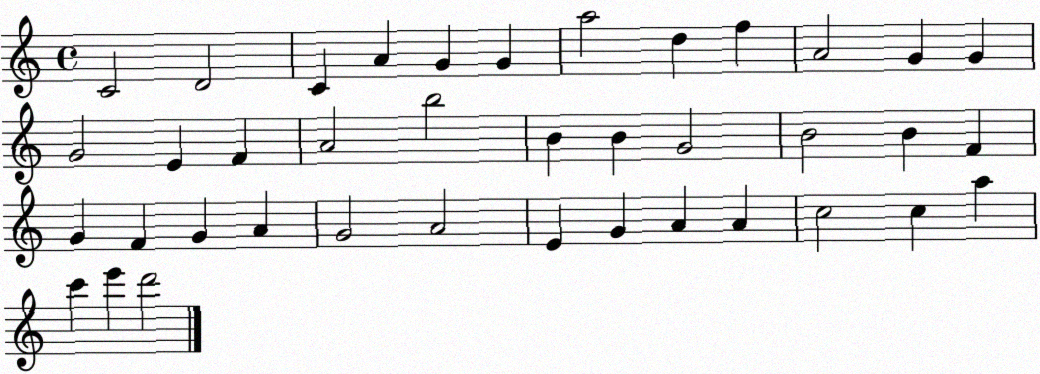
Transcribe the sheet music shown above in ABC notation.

X:1
T:
M:C
L:1/8
K:C
C4 D4 | C2 A2 G2 G2 | a4 d2 f2 | A4 G2 G2 |
G4 E2 F2 | A4 b4 | B2 B2 G4 | B4 B2 F2 |
G2 F2 G2 A2 | G4 A4 | E2 G2 A2 A2 | c4 c2 a2 |
c'2 e'2 d'4 |]